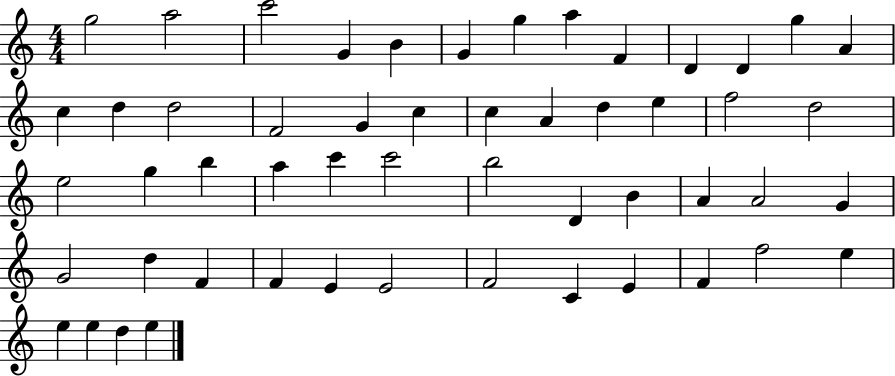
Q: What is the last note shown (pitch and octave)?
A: E5